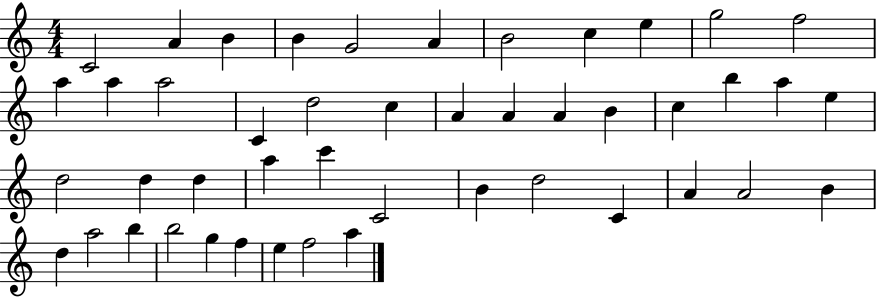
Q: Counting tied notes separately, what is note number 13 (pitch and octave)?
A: A5